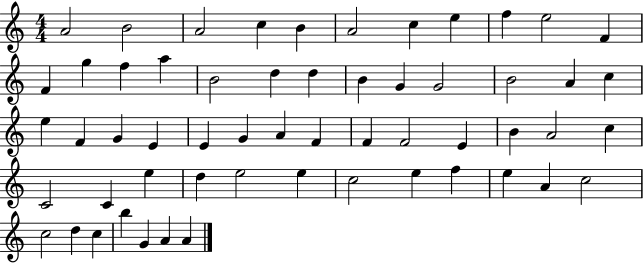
X:1
T:
M:4/4
L:1/8
K:C
A4 B4 | A4 c2 B2 | A4 c2 e2 | f2 e4 F2 |
F2 g2 f2 a2 | B4 d2 d2 | B2 G2 G4 | B4 A2 c2 |
e2 F2 G2 E2 | E2 G2 A2 F2 | F2 F4 E2 | B2 A4 c2 |
C4 C2 e2 | d2 e4 e2 | c4 e2 f2 | e2 A2 c4 |
c4 d2 c2 | b2 G2 A2 A2 |]